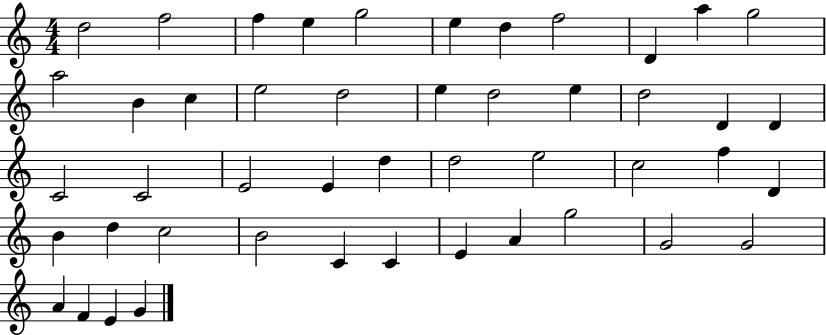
X:1
T:
M:4/4
L:1/8
K:C
d4 f4 | f2 e2 g4 | e2 d2 f4 | D2 a2 g4 |
a4 B2 c2 | e4 d4 | e2 d4 e2 | d4 D2 D2 |
C4 C4 | E4 E2 d2 | d4 e4 | c4 f2 D2 |
B2 d2 c4 | B4 C2 C2 | E2 A2 g4 | G4 G4 |
A2 F2 E2 G2 |]